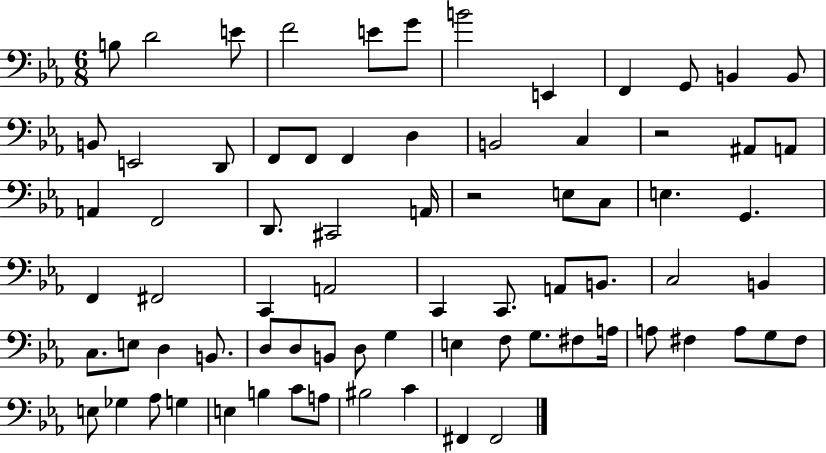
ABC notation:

X:1
T:
M:6/8
L:1/8
K:Eb clef=bass
=B, D4 =E | F4 =E G | =B4 =E,,2 | F,,2 G,, =B,,2 =B,, |
=B,, =E,,4 D,, | F,, F,, F,,2 D,2 | =B,,4 C,2 | z4 ^A,, =A,, |
=A,,2 F,,4 | D,,3/2 ^C,,4 =A,,/2 | z4 =E, C, | =E,3 G,,3 |
F,,2 ^F,,4 | C,,2 =A,,4 | C,,2 C,,3/2 =A,, =B,,3/2 | C,4 =B,,2 |
C,3/2 =E, D,2 =B,,3/2 | D, D, =B,, D, G,2 | =E,2 F, G,3/2 ^F, =A,/2 | =A, ^F,2 =A, G, ^F, |
=E, _G,2 A, =G,2 | =E,2 =B,2 C =A, | ^B,4 C2 | ^F,,2 ^F,,4 |]